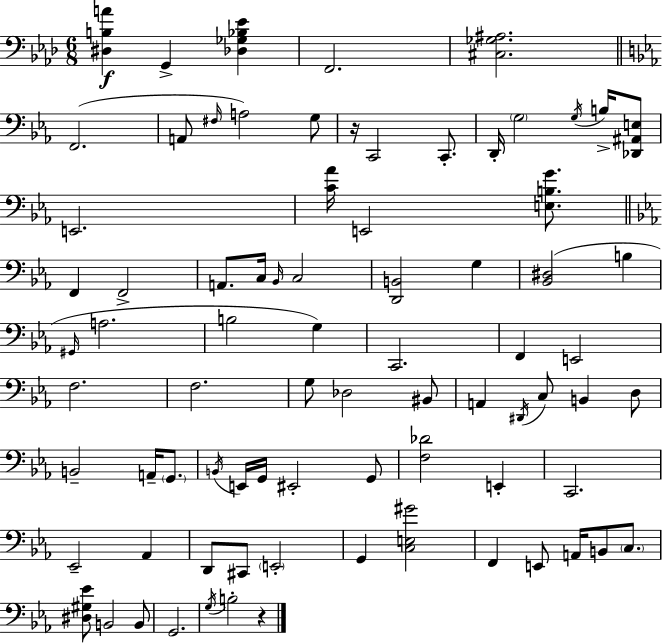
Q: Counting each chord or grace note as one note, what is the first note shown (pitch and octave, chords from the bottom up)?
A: [D#3,B3,A4]